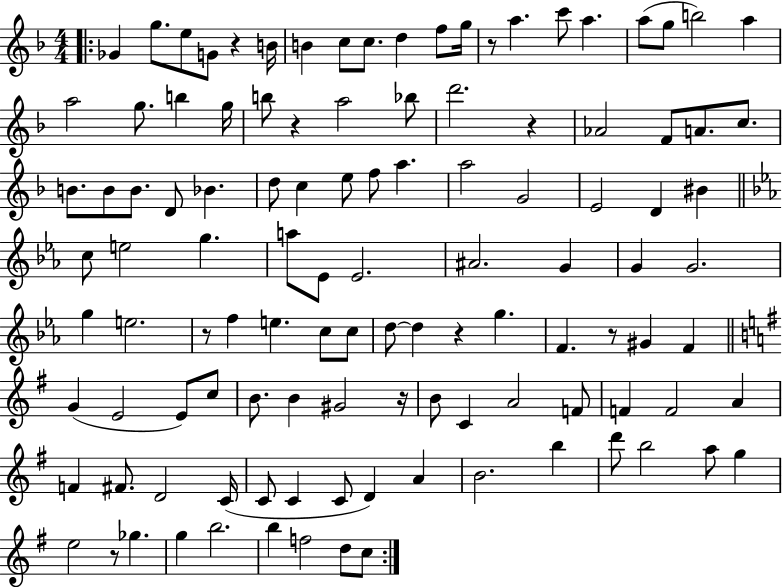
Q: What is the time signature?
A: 4/4